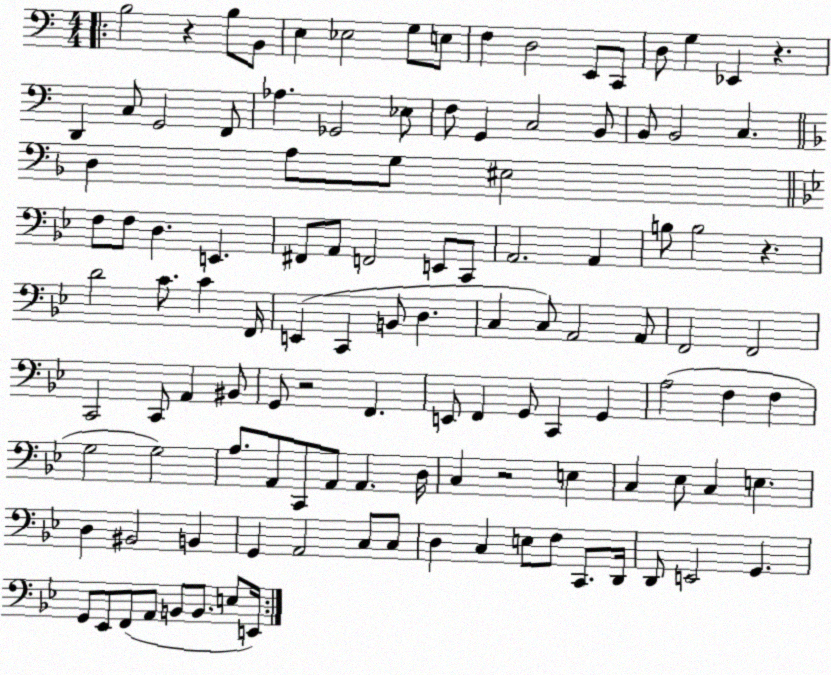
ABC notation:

X:1
T:
M:4/4
L:1/8
K:C clef=bass
|: B,4 z2 B, B,, | E,2 _E,4 G, =E, | F,2 D,4 E,, C,, | D, G,2 _E,,2 z3 |
D,,2 C, G,,4 F,, | _A,3 _G,,4 _E, | F, G,,2 C,4 B,, | B,, B,,4 C,3 ||
K:Dm clef=bass
D,2 A, G, ^E,4 ||
K:Gm clef=bass
F, F, D,3 =E,,3 | ^F,, A,, =F,,4 =E,, C,, | A,,6 A,,2 | =B, =B,4 z3 |
D4 C3/2 C2 F,,/2 | (=E,,2 C,,2 =B,, D,3 | C,2 C,) A,,4 A,, | F,,4 F,,4 |
C,,4 C,, A,,2 ^B,, | G,, z4 F,,3 | =E,, F,,2 G,, C,,2 G,,2 | (A,4 F,2 F,2 |
G,4 G,4) | A,3/2 A,, C,, A,, A,,3 D,/2 | C,2 z4 =E,2 | C,2 E, C,2 =E,3 |
D,2 ^B,,4 =B,,2 | G,,2 A,,4 C, C, | D,2 C,2 =E, F, C,,3/2 D,,/2 | D,, =E,,4 G,,3 |
G,, E,, (F,, A,, =B,, =B,,3/2 =E, =E,,/2) :|